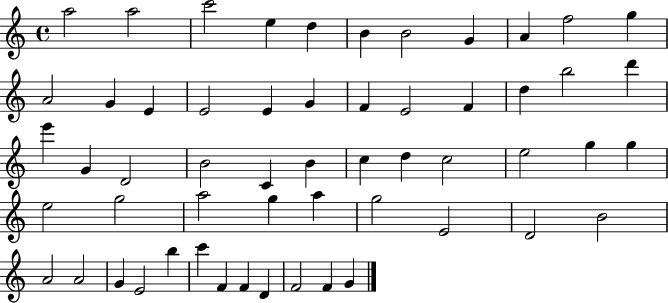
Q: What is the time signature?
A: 4/4